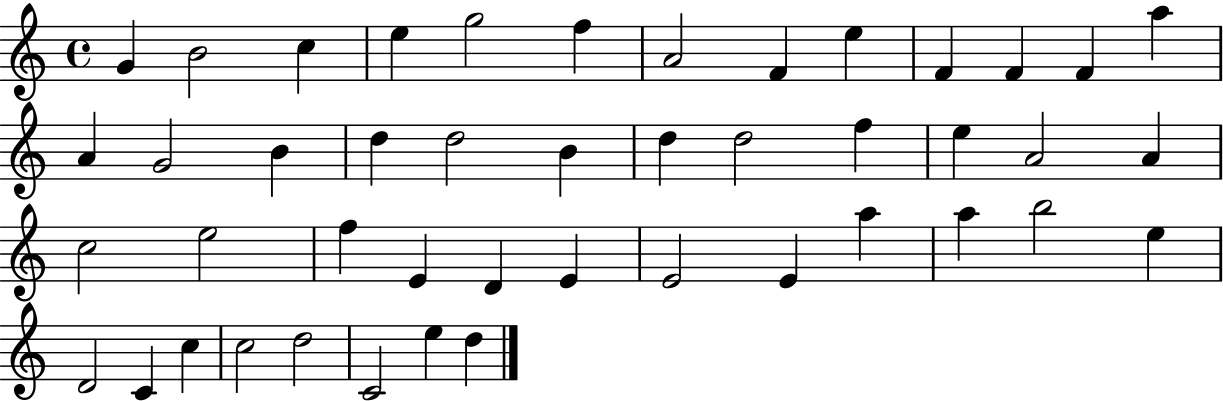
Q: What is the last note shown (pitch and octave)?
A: D5